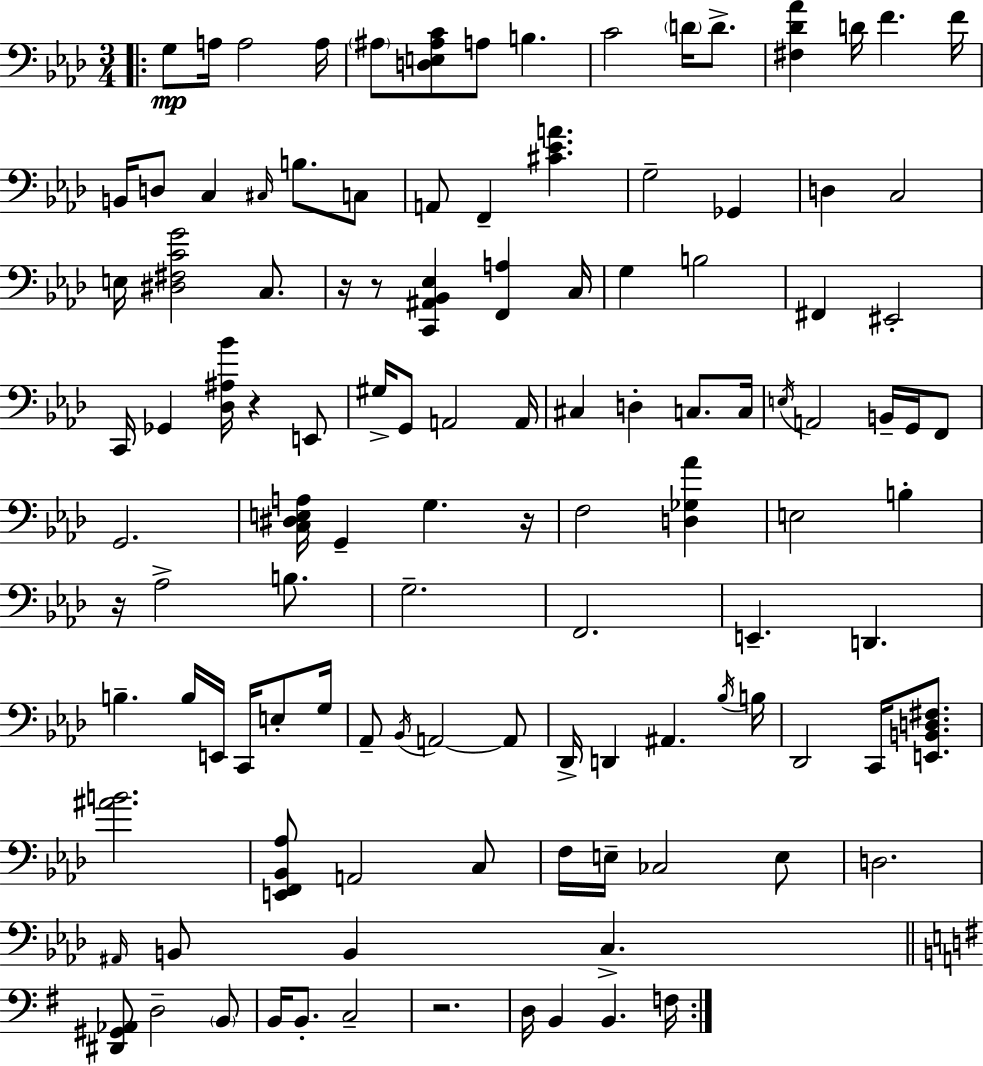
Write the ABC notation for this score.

X:1
T:
M:3/4
L:1/8
K:Ab clef=bass
|: !mp!G, =A,/2 =A,4 =A,/2 | ^A, [=D,=E,^A,C] =A, =B,3 | C4 =D/2 !accent!=D3/2 | [^F,DA]2 =D/2 =F3 =F/2 |
=B,,/2 =D, C,2 {^C,/2} =B,3/2 =C, | =A,, !tenuto!F,,2 [^CE=A]3 | !tenuto!G,4 _G,,2 | =D,2 C,4 |
=E,/2 [^D,^F,CG]4 C,3/2 | z/2 z [C,,^A,,B,,E,]2 [F,,=A,]2 C,/2 | G,2 =B,4 | ^F,,2 .^E,,4 |
C,,/2 _G,,2 [D,^A,B]/2 z2 =E,, | !accent!^G,/2 =G,, =A,,4 =A,,/2 | ^C,2 .=D,2 =C,3/2 =C,/2 | {/=E,/2} =A,,4 !tenuto!=B,,/2 G,,/2 F,, |
G,,6 | [C,^D,=E,=A,]/2 !tenuto!G,,2 G,3 z/2 | F,4 [=D,_G,A]2 | =E,4 .=B,2 |
z/2 !accent!A,4 =B,3/2 | !tenuto!G,6 | F,,6 | !tenuto!=E,,3 =D,,3 |
!tenuto!=B,3 =B,/2 =E,,/2 C,,/2 .=E, G,/2 | !tenuto!A,, {/B,,/2} =A,,4- =A,, | !accent!D,,/2 =D,,2 ^A,,3 {/B,/2} =B,/2 | D,,4 C,,/2 [=E,,=B,,=D,^F,]3/2 |
[^A=B]6 | [=E,,F,,B,,A,] =A,,4 C, | F,/2 !tenuto!=E,/2 _C,4 =E, | =D,6 |
{^A,,/2} =B,, =B,,2 !accent!C,3 ||
K:G clef=bass
[^D,,^G,,_A,,] !tenuto!=D,4 B,, | B,,/2 .B,,3/2 !tenuto!C,4 | z6 | D,/2 B,,2 B,,3 =F,/2 :|